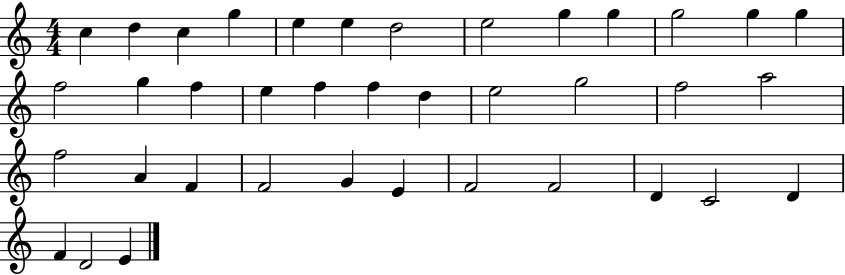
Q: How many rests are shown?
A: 0